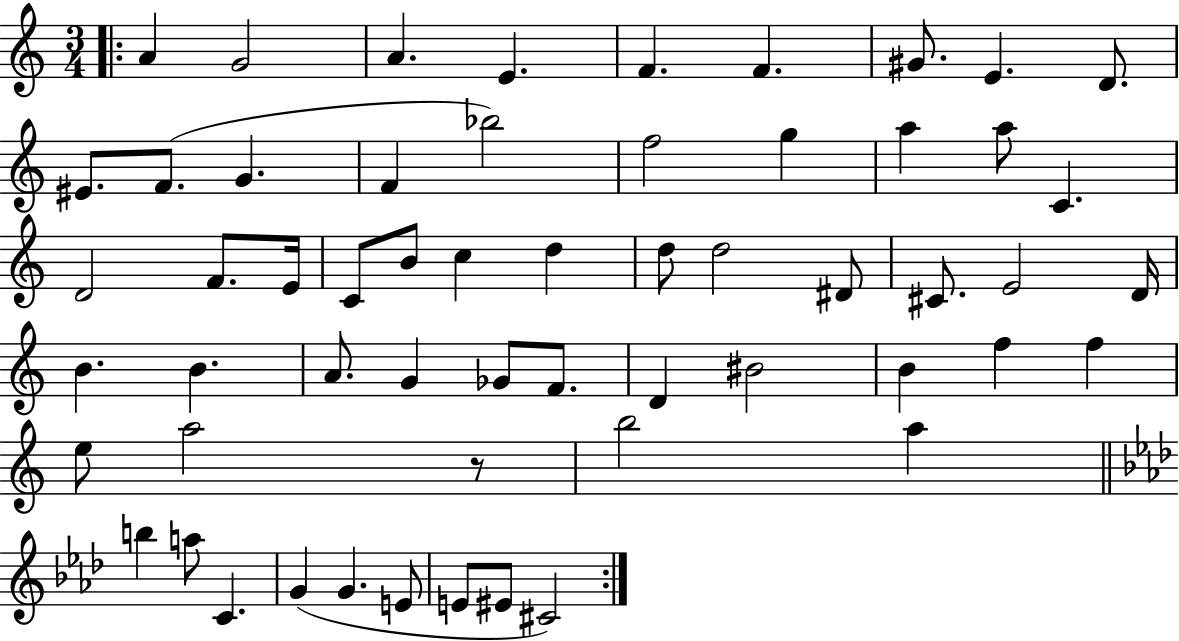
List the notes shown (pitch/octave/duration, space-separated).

A4/q G4/h A4/q. E4/q. F4/q. F4/q. G#4/e. E4/q. D4/e. E#4/e. F4/e. G4/q. F4/q Bb5/h F5/h G5/q A5/q A5/e C4/q. D4/h F4/e. E4/s C4/e B4/e C5/q D5/q D5/e D5/h D#4/e C#4/e. E4/h D4/s B4/q. B4/q. A4/e. G4/q Gb4/e F4/e. D4/q B#4/h B4/q F5/q F5/q E5/e A5/h R/e B5/h A5/q B5/q A5/e C4/q. G4/q G4/q. E4/e E4/e E#4/e C#4/h